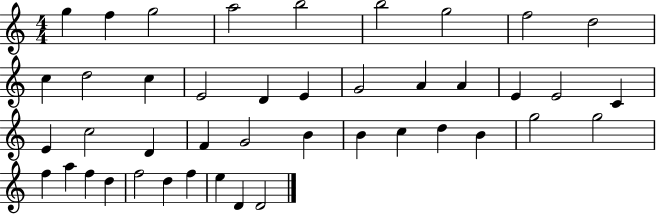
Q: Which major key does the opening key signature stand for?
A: C major